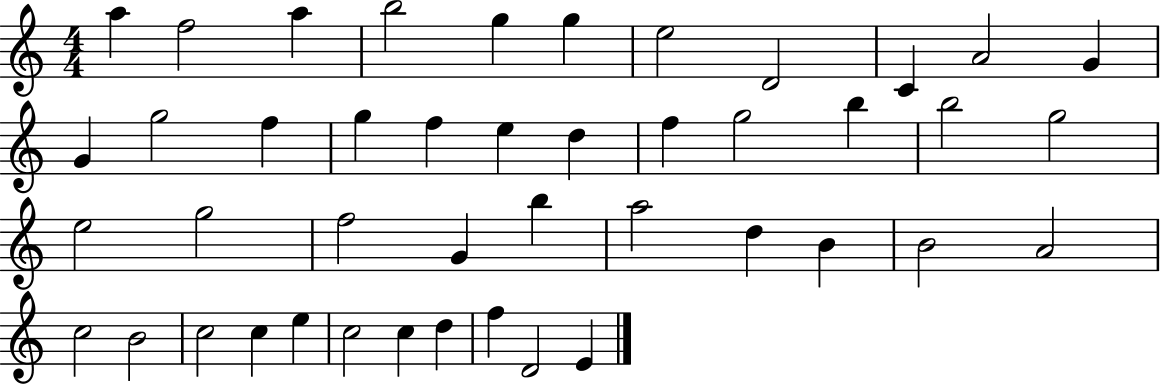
A5/q F5/h A5/q B5/h G5/q G5/q E5/h D4/h C4/q A4/h G4/q G4/q G5/h F5/q G5/q F5/q E5/q D5/q F5/q G5/h B5/q B5/h G5/h E5/h G5/h F5/h G4/q B5/q A5/h D5/q B4/q B4/h A4/h C5/h B4/h C5/h C5/q E5/q C5/h C5/q D5/q F5/q D4/h E4/q